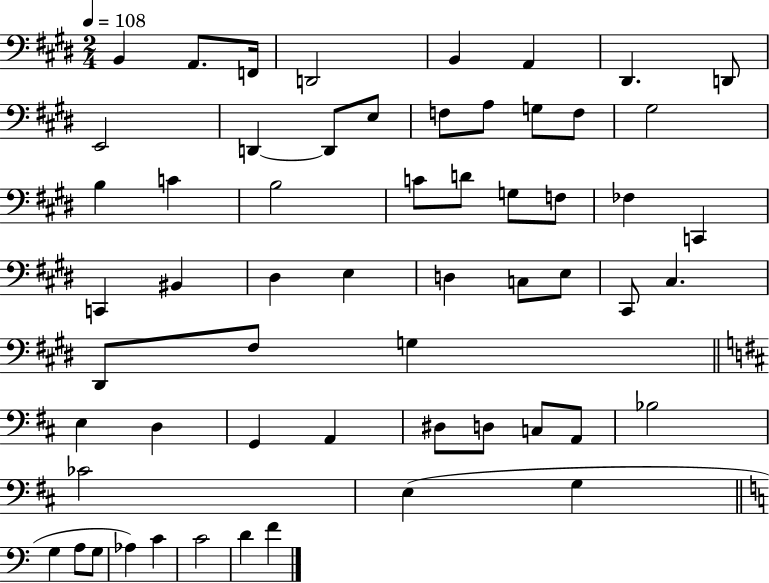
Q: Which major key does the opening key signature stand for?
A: E major